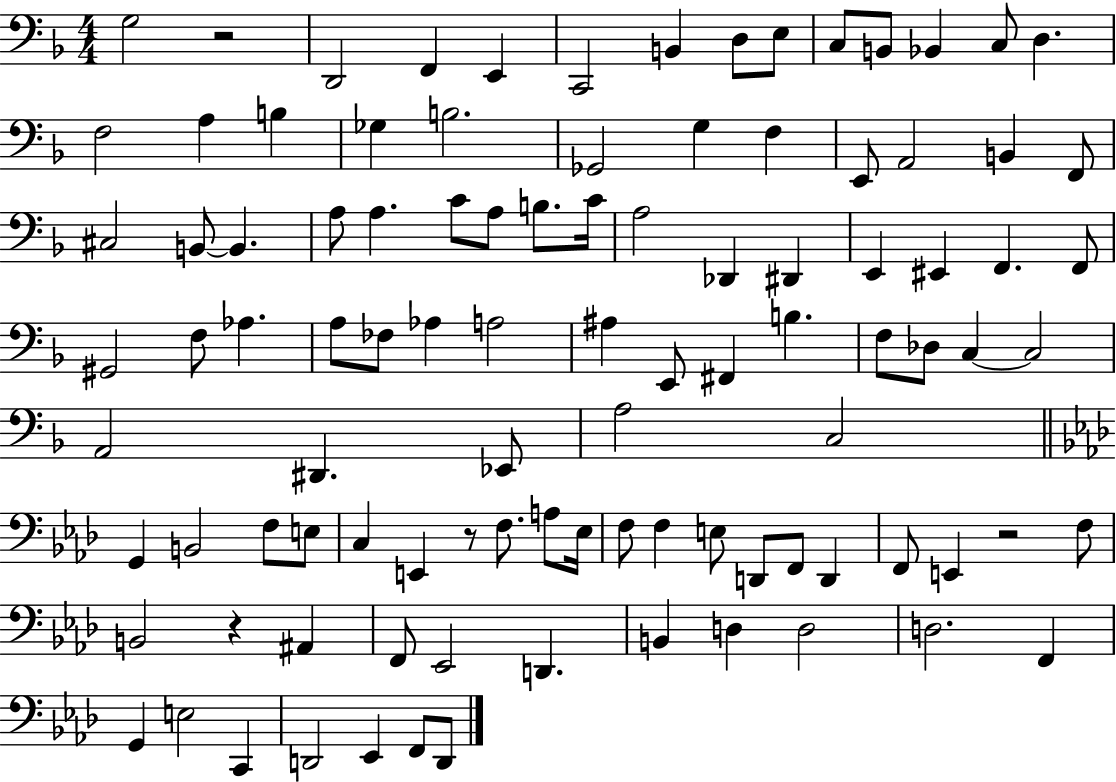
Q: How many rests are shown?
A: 4